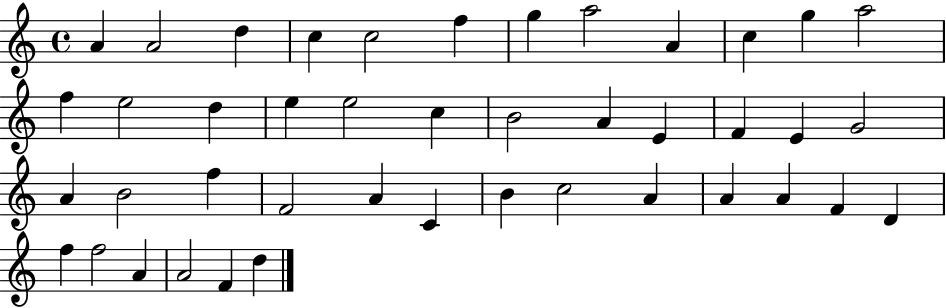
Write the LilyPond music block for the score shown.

{
  \clef treble
  \time 4/4
  \defaultTimeSignature
  \key c \major
  a'4 a'2 d''4 | c''4 c''2 f''4 | g''4 a''2 a'4 | c''4 g''4 a''2 | \break f''4 e''2 d''4 | e''4 e''2 c''4 | b'2 a'4 e'4 | f'4 e'4 g'2 | \break a'4 b'2 f''4 | f'2 a'4 c'4 | b'4 c''2 a'4 | a'4 a'4 f'4 d'4 | \break f''4 f''2 a'4 | a'2 f'4 d''4 | \bar "|."
}